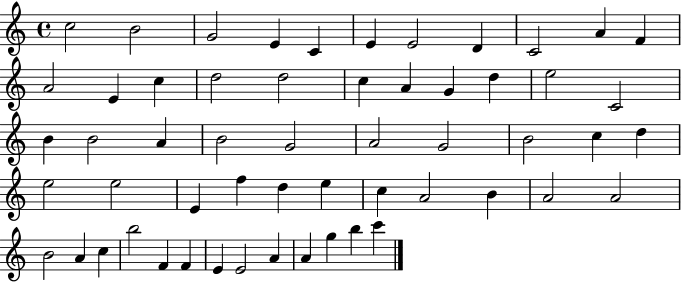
{
  \clef treble
  \time 4/4
  \defaultTimeSignature
  \key c \major
  c''2 b'2 | g'2 e'4 c'4 | e'4 e'2 d'4 | c'2 a'4 f'4 | \break a'2 e'4 c''4 | d''2 d''2 | c''4 a'4 g'4 d''4 | e''2 c'2 | \break b'4 b'2 a'4 | b'2 g'2 | a'2 g'2 | b'2 c''4 d''4 | \break e''2 e''2 | e'4 f''4 d''4 e''4 | c''4 a'2 b'4 | a'2 a'2 | \break b'2 a'4 c''4 | b''2 f'4 f'4 | e'4 e'2 a'4 | a'4 g''4 b''4 c'''4 | \break \bar "|."
}